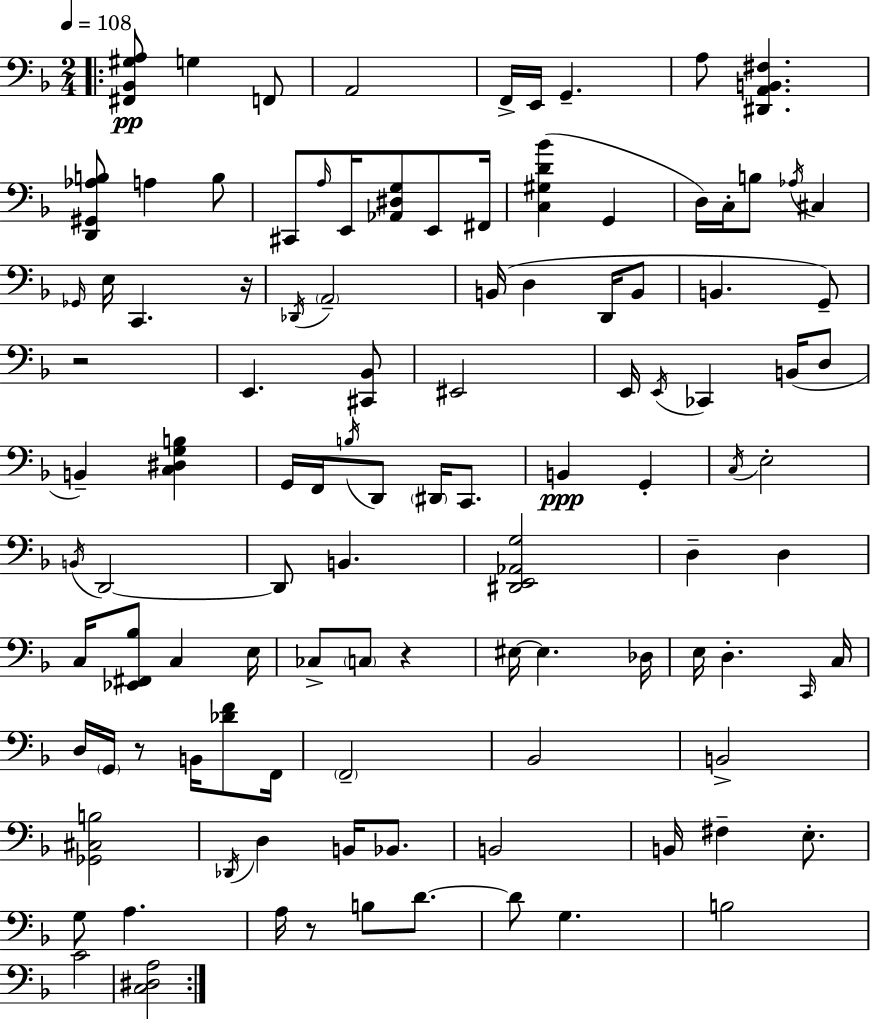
{
  \clef bass
  \numericTimeSignature
  \time 2/4
  \key f \major
  \tempo 4 = 108
  \repeat volta 2 { \bar ".|:" <fis, bes, gis a>8\pp g4 f,8 | a,2 | f,16-> e,16 g,4.-- | a8 <dis, a, b, fis>4. | \break <d, gis, aes b>8 a4 b8 | cis,8 \grace { a16 } e,16 <aes, dis g>8 e,8 fis,16 | <c gis d' bes'>4( g,4 | d16) c16-. b8 \acciaccatura { aes16 } cis4 | \break \grace { ges,16 } e16 c,4. r16 | \acciaccatura { des,16 } \parenthesize a,2-- | b,16( d4 d,16 b,8 | b,4. g,8--) | \break r2 | e,4. <cis, bes,>8 | eis,2 | e,16 \acciaccatura { e,16 } ces,4 b,16( d8 | \break b,4--) <c dis g b>4 | g,16 f,16 \acciaccatura { b16 } d,8 \parenthesize dis,16 c,8. | b,4\ppp g,4-. | \acciaccatura { c16 } e2-. | \break \acciaccatura { b,16 } d,2~ | d,8 b,4. | <dis, e, aes, g>2 | d4-- d4 | \break c16 <ees, fis, bes>8 c4 e16 | ces8-> \parenthesize c8 r4 | eis16~ eis4. des16 | e16 d4.-. \grace { c,16 } c16 | \break d16 \parenthesize g,16 r8 b,16 <des' f'>8 f,16 | \parenthesize f,2-- | bes,2 | b,2-> | \break <ges, cis b>2 | \acciaccatura { des,16 } d4 b,16 bes,8. | b,2 | b,16 fis4-- e8.-. | \break g8 a4. | a16 r8 b8 d'8.~ | d'8 g4. | b2 | \break c'2 | <c dis a>2 | }
}